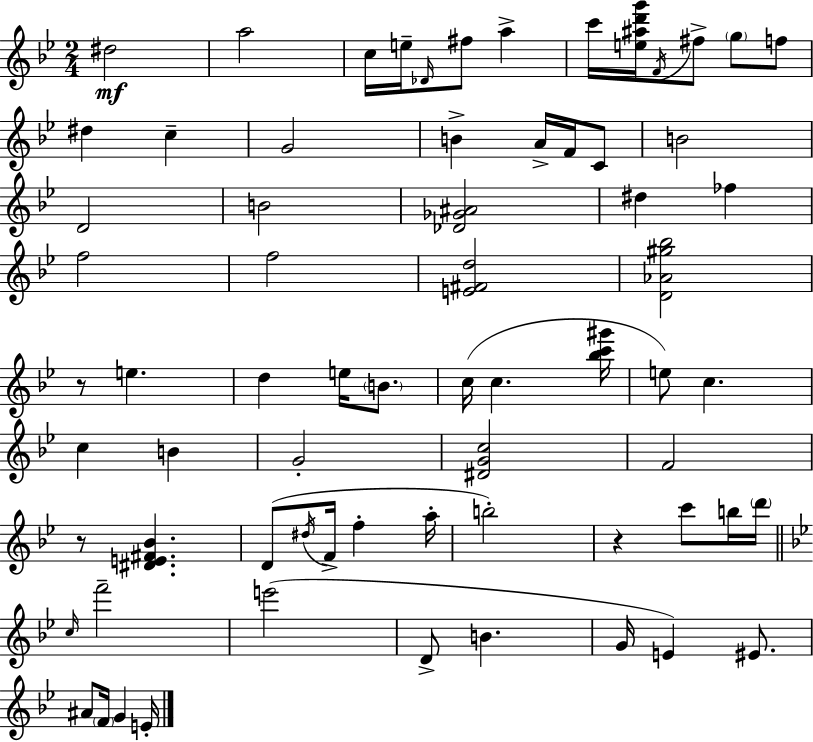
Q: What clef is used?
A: treble